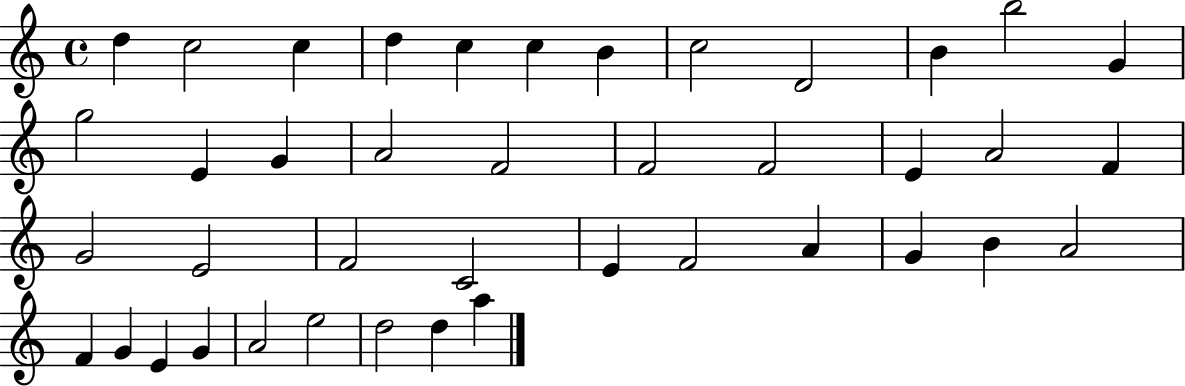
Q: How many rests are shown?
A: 0